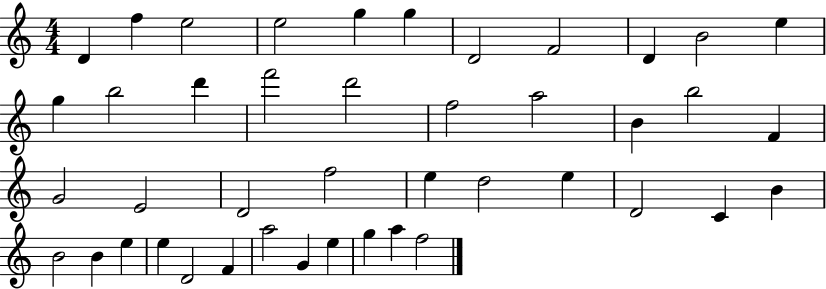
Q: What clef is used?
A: treble